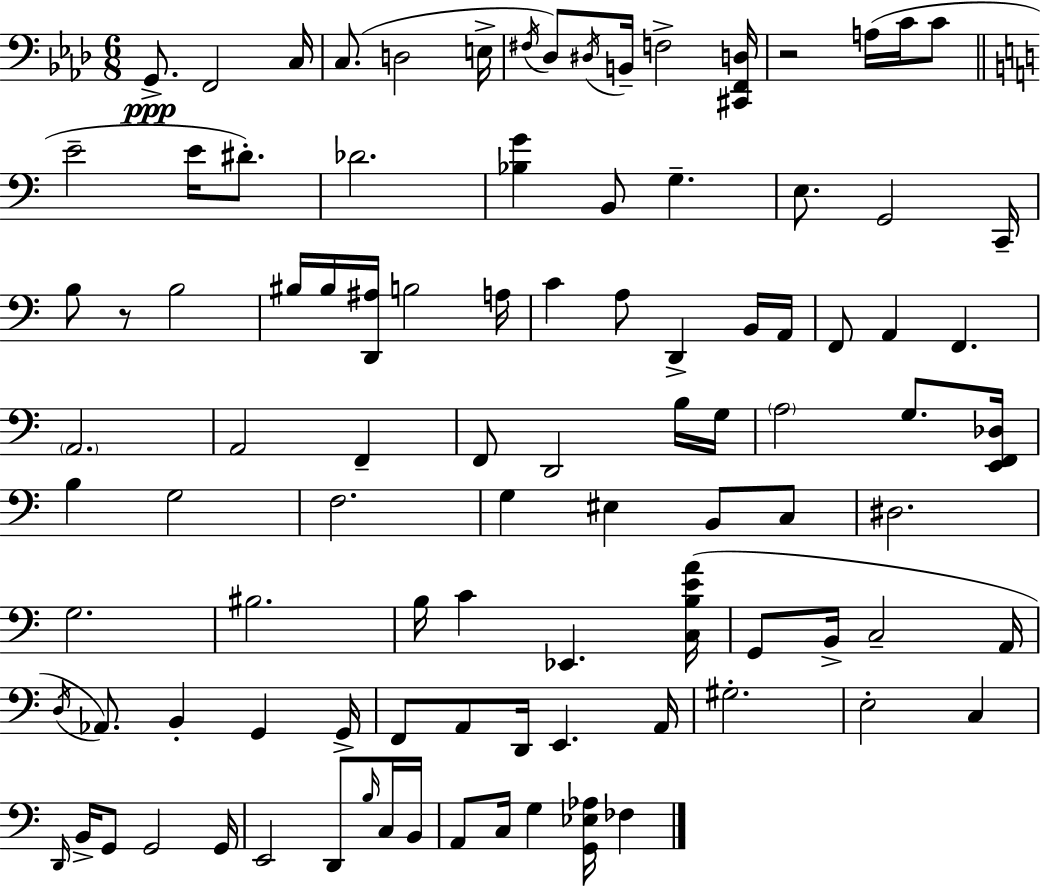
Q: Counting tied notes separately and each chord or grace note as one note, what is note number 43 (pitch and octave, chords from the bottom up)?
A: F2